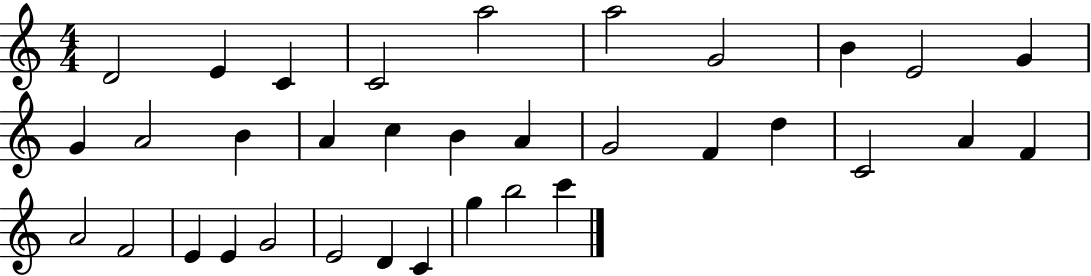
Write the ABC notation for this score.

X:1
T:
M:4/4
L:1/8
K:C
D4 E2 C2 | C4 a4 | a4 G4 | B2 E4 G2 |
G2 A4 B2 | A2 c2 B2 A2 | G4 F2 d2 | C4 A2 F2 |
A4 F4 | E2 E2 G4 | E4 D2 C2 | g2 b4 c'2 |]